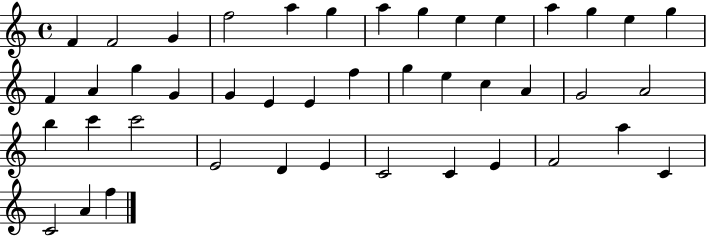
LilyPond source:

{
  \clef treble
  \time 4/4
  \defaultTimeSignature
  \key c \major
  f'4 f'2 g'4 | f''2 a''4 g''4 | a''4 g''4 e''4 e''4 | a''4 g''4 e''4 g''4 | \break f'4 a'4 g''4 g'4 | g'4 e'4 e'4 f''4 | g''4 e''4 c''4 a'4 | g'2 a'2 | \break b''4 c'''4 c'''2 | e'2 d'4 e'4 | c'2 c'4 e'4 | f'2 a''4 c'4 | \break c'2 a'4 f''4 | \bar "|."
}